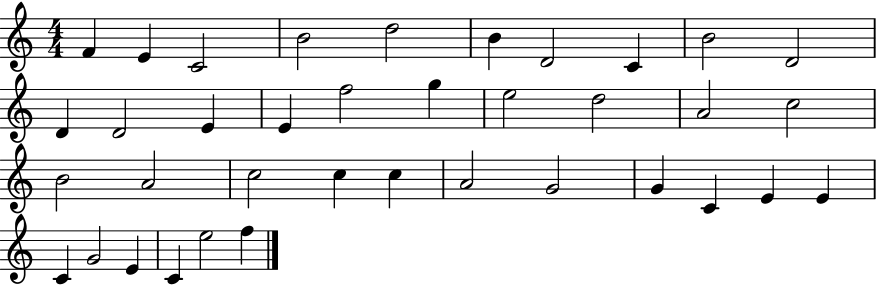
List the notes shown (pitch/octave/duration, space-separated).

F4/q E4/q C4/h B4/h D5/h B4/q D4/h C4/q B4/h D4/h D4/q D4/h E4/q E4/q F5/h G5/q E5/h D5/h A4/h C5/h B4/h A4/h C5/h C5/q C5/q A4/h G4/h G4/q C4/q E4/q E4/q C4/q G4/h E4/q C4/q E5/h F5/q